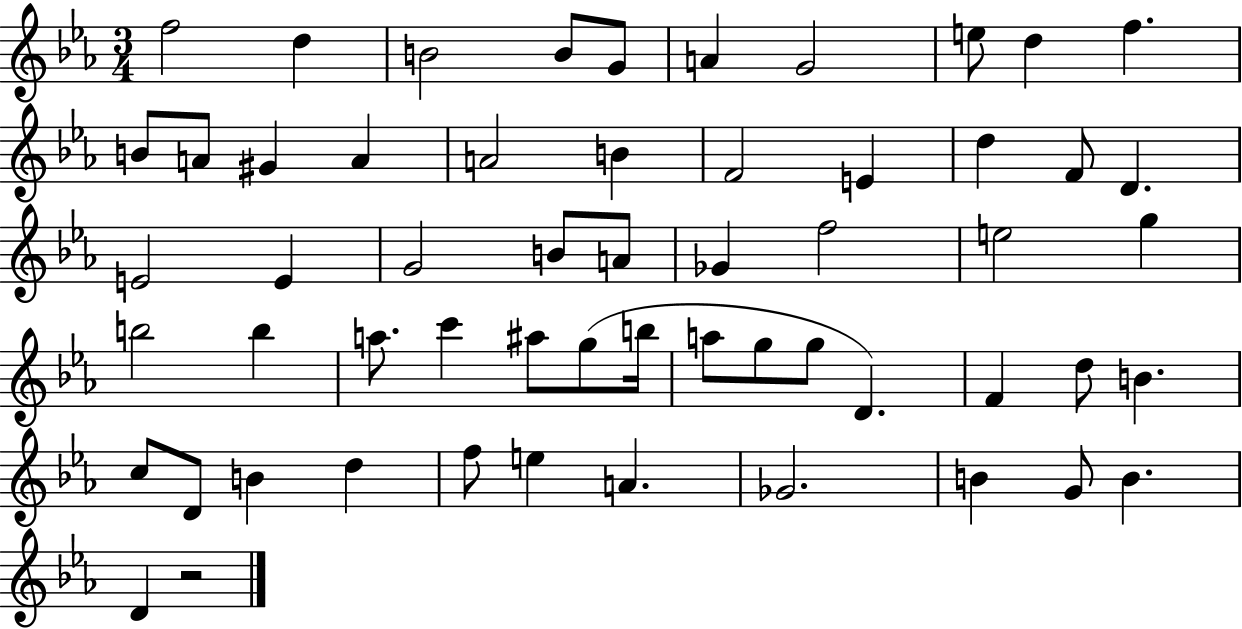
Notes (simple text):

F5/h D5/q B4/h B4/e G4/e A4/q G4/h E5/e D5/q F5/q. B4/e A4/e G#4/q A4/q A4/h B4/q F4/h E4/q D5/q F4/e D4/q. E4/h E4/q G4/h B4/e A4/e Gb4/q F5/h E5/h G5/q B5/h B5/q A5/e. C6/q A#5/e G5/e B5/s A5/e G5/e G5/e D4/q. F4/q D5/e B4/q. C5/e D4/e B4/q D5/q F5/e E5/q A4/q. Gb4/h. B4/q G4/e B4/q. D4/q R/h